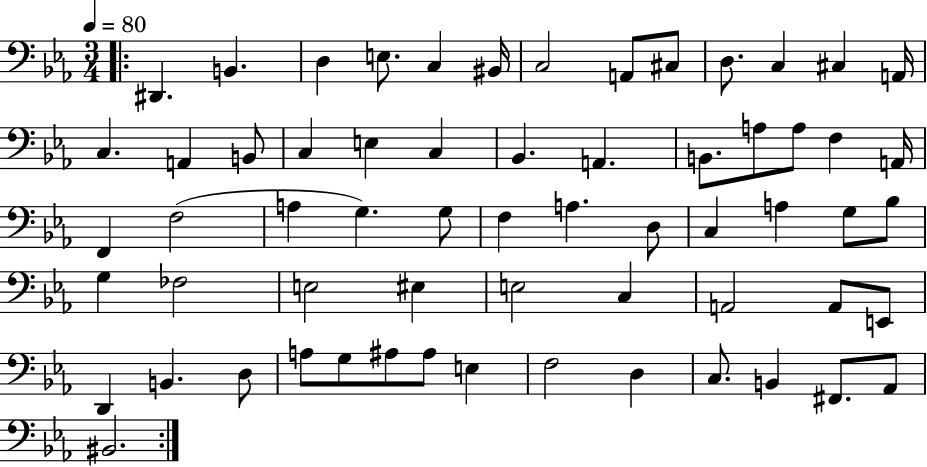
{
  \clef bass
  \numericTimeSignature
  \time 3/4
  \key ees \major
  \tempo 4 = 80
  \repeat volta 2 { \bar ".|:" dis,4. b,4. | d4 e8. c4 bis,16 | c2 a,8 cis8 | d8. c4 cis4 a,16 | \break c4. a,4 b,8 | c4 e4 c4 | bes,4. a,4. | b,8. a8 a8 f4 a,16 | \break f,4 f2( | a4 g4.) g8 | f4 a4. d8 | c4 a4 g8 bes8 | \break g4 fes2 | e2 eis4 | e2 c4 | a,2 a,8 e,8 | \break d,4 b,4. d8 | a8 g8 ais8 ais8 e4 | f2 d4 | c8. b,4 fis,8. aes,8 | \break bis,2. | }
}